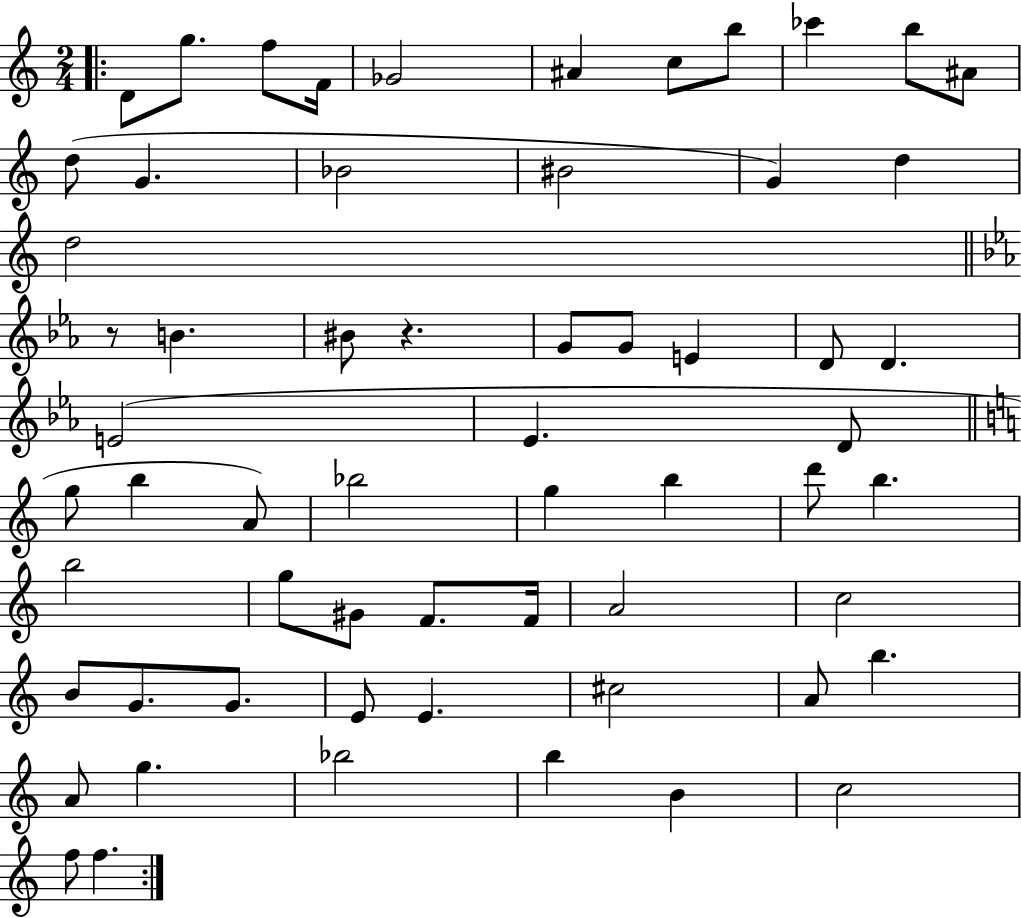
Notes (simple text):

D4/e G5/e. F5/e F4/s Gb4/h A#4/q C5/e B5/e Cb6/q B5/e A#4/e D5/e G4/q. Bb4/h B#4/h G4/q D5/q D5/h R/e B4/q. B#4/e R/q. G4/e G4/e E4/q D4/e D4/q. E4/h Eb4/q. D4/e G5/e B5/q A4/e Bb5/h G5/q B5/q D6/e B5/q. B5/h G5/e G#4/e F4/e. F4/s A4/h C5/h B4/e G4/e. G4/e. E4/e E4/q. C#5/h A4/e B5/q. A4/e G5/q. Bb5/h B5/q B4/q C5/h F5/e F5/q.